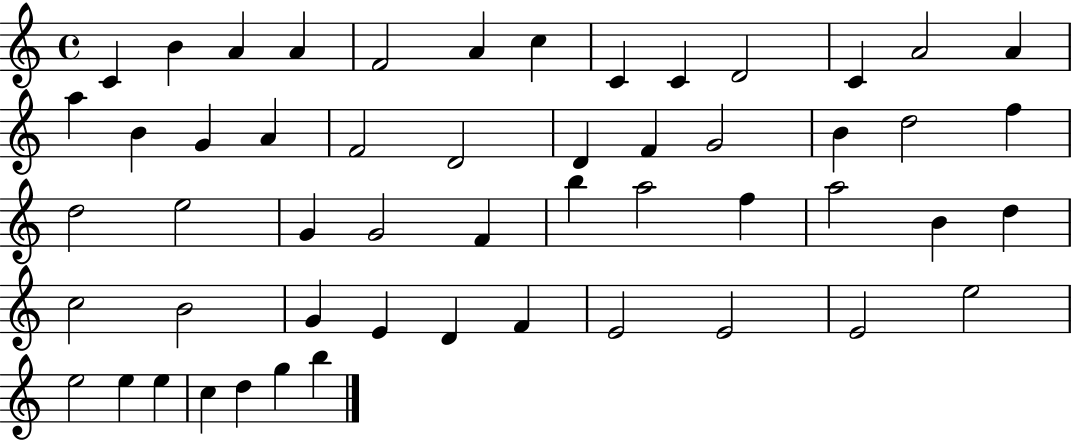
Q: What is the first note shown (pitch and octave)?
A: C4